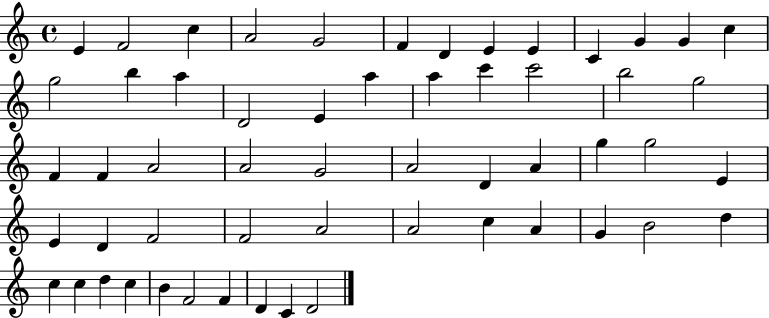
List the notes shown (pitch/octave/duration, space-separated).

E4/q F4/h C5/q A4/h G4/h F4/q D4/q E4/q E4/q C4/q G4/q G4/q C5/q G5/h B5/q A5/q D4/h E4/q A5/q A5/q C6/q C6/h B5/h G5/h F4/q F4/q A4/h A4/h G4/h A4/h D4/q A4/q G5/q G5/h E4/q E4/q D4/q F4/h F4/h A4/h A4/h C5/q A4/q G4/q B4/h D5/q C5/q C5/q D5/q C5/q B4/q F4/h F4/q D4/q C4/q D4/h